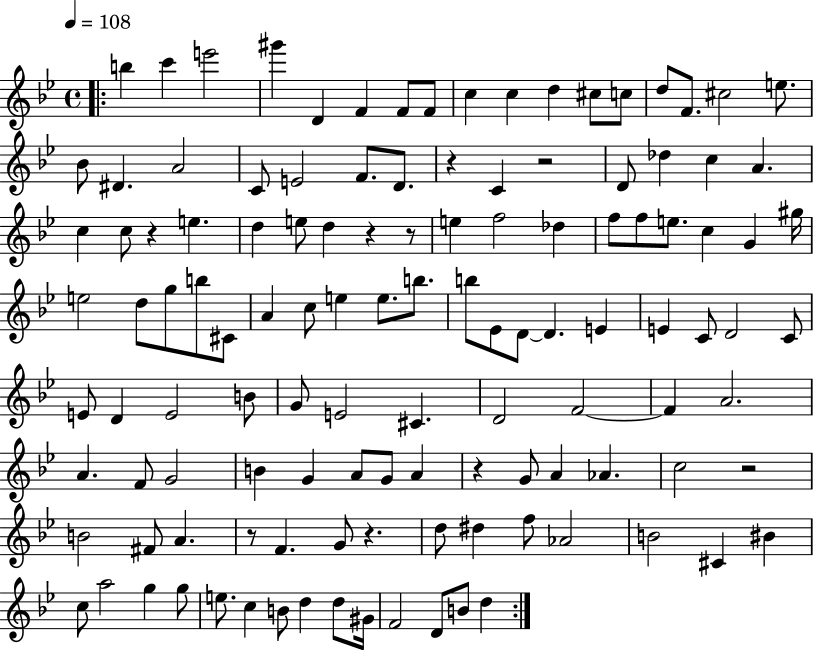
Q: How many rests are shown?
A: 9